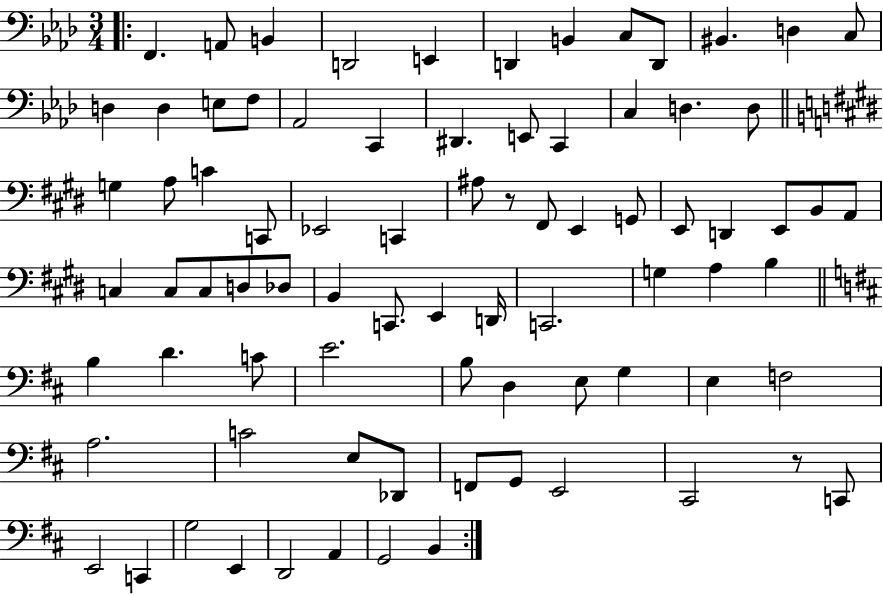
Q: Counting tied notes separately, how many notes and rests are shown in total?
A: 81